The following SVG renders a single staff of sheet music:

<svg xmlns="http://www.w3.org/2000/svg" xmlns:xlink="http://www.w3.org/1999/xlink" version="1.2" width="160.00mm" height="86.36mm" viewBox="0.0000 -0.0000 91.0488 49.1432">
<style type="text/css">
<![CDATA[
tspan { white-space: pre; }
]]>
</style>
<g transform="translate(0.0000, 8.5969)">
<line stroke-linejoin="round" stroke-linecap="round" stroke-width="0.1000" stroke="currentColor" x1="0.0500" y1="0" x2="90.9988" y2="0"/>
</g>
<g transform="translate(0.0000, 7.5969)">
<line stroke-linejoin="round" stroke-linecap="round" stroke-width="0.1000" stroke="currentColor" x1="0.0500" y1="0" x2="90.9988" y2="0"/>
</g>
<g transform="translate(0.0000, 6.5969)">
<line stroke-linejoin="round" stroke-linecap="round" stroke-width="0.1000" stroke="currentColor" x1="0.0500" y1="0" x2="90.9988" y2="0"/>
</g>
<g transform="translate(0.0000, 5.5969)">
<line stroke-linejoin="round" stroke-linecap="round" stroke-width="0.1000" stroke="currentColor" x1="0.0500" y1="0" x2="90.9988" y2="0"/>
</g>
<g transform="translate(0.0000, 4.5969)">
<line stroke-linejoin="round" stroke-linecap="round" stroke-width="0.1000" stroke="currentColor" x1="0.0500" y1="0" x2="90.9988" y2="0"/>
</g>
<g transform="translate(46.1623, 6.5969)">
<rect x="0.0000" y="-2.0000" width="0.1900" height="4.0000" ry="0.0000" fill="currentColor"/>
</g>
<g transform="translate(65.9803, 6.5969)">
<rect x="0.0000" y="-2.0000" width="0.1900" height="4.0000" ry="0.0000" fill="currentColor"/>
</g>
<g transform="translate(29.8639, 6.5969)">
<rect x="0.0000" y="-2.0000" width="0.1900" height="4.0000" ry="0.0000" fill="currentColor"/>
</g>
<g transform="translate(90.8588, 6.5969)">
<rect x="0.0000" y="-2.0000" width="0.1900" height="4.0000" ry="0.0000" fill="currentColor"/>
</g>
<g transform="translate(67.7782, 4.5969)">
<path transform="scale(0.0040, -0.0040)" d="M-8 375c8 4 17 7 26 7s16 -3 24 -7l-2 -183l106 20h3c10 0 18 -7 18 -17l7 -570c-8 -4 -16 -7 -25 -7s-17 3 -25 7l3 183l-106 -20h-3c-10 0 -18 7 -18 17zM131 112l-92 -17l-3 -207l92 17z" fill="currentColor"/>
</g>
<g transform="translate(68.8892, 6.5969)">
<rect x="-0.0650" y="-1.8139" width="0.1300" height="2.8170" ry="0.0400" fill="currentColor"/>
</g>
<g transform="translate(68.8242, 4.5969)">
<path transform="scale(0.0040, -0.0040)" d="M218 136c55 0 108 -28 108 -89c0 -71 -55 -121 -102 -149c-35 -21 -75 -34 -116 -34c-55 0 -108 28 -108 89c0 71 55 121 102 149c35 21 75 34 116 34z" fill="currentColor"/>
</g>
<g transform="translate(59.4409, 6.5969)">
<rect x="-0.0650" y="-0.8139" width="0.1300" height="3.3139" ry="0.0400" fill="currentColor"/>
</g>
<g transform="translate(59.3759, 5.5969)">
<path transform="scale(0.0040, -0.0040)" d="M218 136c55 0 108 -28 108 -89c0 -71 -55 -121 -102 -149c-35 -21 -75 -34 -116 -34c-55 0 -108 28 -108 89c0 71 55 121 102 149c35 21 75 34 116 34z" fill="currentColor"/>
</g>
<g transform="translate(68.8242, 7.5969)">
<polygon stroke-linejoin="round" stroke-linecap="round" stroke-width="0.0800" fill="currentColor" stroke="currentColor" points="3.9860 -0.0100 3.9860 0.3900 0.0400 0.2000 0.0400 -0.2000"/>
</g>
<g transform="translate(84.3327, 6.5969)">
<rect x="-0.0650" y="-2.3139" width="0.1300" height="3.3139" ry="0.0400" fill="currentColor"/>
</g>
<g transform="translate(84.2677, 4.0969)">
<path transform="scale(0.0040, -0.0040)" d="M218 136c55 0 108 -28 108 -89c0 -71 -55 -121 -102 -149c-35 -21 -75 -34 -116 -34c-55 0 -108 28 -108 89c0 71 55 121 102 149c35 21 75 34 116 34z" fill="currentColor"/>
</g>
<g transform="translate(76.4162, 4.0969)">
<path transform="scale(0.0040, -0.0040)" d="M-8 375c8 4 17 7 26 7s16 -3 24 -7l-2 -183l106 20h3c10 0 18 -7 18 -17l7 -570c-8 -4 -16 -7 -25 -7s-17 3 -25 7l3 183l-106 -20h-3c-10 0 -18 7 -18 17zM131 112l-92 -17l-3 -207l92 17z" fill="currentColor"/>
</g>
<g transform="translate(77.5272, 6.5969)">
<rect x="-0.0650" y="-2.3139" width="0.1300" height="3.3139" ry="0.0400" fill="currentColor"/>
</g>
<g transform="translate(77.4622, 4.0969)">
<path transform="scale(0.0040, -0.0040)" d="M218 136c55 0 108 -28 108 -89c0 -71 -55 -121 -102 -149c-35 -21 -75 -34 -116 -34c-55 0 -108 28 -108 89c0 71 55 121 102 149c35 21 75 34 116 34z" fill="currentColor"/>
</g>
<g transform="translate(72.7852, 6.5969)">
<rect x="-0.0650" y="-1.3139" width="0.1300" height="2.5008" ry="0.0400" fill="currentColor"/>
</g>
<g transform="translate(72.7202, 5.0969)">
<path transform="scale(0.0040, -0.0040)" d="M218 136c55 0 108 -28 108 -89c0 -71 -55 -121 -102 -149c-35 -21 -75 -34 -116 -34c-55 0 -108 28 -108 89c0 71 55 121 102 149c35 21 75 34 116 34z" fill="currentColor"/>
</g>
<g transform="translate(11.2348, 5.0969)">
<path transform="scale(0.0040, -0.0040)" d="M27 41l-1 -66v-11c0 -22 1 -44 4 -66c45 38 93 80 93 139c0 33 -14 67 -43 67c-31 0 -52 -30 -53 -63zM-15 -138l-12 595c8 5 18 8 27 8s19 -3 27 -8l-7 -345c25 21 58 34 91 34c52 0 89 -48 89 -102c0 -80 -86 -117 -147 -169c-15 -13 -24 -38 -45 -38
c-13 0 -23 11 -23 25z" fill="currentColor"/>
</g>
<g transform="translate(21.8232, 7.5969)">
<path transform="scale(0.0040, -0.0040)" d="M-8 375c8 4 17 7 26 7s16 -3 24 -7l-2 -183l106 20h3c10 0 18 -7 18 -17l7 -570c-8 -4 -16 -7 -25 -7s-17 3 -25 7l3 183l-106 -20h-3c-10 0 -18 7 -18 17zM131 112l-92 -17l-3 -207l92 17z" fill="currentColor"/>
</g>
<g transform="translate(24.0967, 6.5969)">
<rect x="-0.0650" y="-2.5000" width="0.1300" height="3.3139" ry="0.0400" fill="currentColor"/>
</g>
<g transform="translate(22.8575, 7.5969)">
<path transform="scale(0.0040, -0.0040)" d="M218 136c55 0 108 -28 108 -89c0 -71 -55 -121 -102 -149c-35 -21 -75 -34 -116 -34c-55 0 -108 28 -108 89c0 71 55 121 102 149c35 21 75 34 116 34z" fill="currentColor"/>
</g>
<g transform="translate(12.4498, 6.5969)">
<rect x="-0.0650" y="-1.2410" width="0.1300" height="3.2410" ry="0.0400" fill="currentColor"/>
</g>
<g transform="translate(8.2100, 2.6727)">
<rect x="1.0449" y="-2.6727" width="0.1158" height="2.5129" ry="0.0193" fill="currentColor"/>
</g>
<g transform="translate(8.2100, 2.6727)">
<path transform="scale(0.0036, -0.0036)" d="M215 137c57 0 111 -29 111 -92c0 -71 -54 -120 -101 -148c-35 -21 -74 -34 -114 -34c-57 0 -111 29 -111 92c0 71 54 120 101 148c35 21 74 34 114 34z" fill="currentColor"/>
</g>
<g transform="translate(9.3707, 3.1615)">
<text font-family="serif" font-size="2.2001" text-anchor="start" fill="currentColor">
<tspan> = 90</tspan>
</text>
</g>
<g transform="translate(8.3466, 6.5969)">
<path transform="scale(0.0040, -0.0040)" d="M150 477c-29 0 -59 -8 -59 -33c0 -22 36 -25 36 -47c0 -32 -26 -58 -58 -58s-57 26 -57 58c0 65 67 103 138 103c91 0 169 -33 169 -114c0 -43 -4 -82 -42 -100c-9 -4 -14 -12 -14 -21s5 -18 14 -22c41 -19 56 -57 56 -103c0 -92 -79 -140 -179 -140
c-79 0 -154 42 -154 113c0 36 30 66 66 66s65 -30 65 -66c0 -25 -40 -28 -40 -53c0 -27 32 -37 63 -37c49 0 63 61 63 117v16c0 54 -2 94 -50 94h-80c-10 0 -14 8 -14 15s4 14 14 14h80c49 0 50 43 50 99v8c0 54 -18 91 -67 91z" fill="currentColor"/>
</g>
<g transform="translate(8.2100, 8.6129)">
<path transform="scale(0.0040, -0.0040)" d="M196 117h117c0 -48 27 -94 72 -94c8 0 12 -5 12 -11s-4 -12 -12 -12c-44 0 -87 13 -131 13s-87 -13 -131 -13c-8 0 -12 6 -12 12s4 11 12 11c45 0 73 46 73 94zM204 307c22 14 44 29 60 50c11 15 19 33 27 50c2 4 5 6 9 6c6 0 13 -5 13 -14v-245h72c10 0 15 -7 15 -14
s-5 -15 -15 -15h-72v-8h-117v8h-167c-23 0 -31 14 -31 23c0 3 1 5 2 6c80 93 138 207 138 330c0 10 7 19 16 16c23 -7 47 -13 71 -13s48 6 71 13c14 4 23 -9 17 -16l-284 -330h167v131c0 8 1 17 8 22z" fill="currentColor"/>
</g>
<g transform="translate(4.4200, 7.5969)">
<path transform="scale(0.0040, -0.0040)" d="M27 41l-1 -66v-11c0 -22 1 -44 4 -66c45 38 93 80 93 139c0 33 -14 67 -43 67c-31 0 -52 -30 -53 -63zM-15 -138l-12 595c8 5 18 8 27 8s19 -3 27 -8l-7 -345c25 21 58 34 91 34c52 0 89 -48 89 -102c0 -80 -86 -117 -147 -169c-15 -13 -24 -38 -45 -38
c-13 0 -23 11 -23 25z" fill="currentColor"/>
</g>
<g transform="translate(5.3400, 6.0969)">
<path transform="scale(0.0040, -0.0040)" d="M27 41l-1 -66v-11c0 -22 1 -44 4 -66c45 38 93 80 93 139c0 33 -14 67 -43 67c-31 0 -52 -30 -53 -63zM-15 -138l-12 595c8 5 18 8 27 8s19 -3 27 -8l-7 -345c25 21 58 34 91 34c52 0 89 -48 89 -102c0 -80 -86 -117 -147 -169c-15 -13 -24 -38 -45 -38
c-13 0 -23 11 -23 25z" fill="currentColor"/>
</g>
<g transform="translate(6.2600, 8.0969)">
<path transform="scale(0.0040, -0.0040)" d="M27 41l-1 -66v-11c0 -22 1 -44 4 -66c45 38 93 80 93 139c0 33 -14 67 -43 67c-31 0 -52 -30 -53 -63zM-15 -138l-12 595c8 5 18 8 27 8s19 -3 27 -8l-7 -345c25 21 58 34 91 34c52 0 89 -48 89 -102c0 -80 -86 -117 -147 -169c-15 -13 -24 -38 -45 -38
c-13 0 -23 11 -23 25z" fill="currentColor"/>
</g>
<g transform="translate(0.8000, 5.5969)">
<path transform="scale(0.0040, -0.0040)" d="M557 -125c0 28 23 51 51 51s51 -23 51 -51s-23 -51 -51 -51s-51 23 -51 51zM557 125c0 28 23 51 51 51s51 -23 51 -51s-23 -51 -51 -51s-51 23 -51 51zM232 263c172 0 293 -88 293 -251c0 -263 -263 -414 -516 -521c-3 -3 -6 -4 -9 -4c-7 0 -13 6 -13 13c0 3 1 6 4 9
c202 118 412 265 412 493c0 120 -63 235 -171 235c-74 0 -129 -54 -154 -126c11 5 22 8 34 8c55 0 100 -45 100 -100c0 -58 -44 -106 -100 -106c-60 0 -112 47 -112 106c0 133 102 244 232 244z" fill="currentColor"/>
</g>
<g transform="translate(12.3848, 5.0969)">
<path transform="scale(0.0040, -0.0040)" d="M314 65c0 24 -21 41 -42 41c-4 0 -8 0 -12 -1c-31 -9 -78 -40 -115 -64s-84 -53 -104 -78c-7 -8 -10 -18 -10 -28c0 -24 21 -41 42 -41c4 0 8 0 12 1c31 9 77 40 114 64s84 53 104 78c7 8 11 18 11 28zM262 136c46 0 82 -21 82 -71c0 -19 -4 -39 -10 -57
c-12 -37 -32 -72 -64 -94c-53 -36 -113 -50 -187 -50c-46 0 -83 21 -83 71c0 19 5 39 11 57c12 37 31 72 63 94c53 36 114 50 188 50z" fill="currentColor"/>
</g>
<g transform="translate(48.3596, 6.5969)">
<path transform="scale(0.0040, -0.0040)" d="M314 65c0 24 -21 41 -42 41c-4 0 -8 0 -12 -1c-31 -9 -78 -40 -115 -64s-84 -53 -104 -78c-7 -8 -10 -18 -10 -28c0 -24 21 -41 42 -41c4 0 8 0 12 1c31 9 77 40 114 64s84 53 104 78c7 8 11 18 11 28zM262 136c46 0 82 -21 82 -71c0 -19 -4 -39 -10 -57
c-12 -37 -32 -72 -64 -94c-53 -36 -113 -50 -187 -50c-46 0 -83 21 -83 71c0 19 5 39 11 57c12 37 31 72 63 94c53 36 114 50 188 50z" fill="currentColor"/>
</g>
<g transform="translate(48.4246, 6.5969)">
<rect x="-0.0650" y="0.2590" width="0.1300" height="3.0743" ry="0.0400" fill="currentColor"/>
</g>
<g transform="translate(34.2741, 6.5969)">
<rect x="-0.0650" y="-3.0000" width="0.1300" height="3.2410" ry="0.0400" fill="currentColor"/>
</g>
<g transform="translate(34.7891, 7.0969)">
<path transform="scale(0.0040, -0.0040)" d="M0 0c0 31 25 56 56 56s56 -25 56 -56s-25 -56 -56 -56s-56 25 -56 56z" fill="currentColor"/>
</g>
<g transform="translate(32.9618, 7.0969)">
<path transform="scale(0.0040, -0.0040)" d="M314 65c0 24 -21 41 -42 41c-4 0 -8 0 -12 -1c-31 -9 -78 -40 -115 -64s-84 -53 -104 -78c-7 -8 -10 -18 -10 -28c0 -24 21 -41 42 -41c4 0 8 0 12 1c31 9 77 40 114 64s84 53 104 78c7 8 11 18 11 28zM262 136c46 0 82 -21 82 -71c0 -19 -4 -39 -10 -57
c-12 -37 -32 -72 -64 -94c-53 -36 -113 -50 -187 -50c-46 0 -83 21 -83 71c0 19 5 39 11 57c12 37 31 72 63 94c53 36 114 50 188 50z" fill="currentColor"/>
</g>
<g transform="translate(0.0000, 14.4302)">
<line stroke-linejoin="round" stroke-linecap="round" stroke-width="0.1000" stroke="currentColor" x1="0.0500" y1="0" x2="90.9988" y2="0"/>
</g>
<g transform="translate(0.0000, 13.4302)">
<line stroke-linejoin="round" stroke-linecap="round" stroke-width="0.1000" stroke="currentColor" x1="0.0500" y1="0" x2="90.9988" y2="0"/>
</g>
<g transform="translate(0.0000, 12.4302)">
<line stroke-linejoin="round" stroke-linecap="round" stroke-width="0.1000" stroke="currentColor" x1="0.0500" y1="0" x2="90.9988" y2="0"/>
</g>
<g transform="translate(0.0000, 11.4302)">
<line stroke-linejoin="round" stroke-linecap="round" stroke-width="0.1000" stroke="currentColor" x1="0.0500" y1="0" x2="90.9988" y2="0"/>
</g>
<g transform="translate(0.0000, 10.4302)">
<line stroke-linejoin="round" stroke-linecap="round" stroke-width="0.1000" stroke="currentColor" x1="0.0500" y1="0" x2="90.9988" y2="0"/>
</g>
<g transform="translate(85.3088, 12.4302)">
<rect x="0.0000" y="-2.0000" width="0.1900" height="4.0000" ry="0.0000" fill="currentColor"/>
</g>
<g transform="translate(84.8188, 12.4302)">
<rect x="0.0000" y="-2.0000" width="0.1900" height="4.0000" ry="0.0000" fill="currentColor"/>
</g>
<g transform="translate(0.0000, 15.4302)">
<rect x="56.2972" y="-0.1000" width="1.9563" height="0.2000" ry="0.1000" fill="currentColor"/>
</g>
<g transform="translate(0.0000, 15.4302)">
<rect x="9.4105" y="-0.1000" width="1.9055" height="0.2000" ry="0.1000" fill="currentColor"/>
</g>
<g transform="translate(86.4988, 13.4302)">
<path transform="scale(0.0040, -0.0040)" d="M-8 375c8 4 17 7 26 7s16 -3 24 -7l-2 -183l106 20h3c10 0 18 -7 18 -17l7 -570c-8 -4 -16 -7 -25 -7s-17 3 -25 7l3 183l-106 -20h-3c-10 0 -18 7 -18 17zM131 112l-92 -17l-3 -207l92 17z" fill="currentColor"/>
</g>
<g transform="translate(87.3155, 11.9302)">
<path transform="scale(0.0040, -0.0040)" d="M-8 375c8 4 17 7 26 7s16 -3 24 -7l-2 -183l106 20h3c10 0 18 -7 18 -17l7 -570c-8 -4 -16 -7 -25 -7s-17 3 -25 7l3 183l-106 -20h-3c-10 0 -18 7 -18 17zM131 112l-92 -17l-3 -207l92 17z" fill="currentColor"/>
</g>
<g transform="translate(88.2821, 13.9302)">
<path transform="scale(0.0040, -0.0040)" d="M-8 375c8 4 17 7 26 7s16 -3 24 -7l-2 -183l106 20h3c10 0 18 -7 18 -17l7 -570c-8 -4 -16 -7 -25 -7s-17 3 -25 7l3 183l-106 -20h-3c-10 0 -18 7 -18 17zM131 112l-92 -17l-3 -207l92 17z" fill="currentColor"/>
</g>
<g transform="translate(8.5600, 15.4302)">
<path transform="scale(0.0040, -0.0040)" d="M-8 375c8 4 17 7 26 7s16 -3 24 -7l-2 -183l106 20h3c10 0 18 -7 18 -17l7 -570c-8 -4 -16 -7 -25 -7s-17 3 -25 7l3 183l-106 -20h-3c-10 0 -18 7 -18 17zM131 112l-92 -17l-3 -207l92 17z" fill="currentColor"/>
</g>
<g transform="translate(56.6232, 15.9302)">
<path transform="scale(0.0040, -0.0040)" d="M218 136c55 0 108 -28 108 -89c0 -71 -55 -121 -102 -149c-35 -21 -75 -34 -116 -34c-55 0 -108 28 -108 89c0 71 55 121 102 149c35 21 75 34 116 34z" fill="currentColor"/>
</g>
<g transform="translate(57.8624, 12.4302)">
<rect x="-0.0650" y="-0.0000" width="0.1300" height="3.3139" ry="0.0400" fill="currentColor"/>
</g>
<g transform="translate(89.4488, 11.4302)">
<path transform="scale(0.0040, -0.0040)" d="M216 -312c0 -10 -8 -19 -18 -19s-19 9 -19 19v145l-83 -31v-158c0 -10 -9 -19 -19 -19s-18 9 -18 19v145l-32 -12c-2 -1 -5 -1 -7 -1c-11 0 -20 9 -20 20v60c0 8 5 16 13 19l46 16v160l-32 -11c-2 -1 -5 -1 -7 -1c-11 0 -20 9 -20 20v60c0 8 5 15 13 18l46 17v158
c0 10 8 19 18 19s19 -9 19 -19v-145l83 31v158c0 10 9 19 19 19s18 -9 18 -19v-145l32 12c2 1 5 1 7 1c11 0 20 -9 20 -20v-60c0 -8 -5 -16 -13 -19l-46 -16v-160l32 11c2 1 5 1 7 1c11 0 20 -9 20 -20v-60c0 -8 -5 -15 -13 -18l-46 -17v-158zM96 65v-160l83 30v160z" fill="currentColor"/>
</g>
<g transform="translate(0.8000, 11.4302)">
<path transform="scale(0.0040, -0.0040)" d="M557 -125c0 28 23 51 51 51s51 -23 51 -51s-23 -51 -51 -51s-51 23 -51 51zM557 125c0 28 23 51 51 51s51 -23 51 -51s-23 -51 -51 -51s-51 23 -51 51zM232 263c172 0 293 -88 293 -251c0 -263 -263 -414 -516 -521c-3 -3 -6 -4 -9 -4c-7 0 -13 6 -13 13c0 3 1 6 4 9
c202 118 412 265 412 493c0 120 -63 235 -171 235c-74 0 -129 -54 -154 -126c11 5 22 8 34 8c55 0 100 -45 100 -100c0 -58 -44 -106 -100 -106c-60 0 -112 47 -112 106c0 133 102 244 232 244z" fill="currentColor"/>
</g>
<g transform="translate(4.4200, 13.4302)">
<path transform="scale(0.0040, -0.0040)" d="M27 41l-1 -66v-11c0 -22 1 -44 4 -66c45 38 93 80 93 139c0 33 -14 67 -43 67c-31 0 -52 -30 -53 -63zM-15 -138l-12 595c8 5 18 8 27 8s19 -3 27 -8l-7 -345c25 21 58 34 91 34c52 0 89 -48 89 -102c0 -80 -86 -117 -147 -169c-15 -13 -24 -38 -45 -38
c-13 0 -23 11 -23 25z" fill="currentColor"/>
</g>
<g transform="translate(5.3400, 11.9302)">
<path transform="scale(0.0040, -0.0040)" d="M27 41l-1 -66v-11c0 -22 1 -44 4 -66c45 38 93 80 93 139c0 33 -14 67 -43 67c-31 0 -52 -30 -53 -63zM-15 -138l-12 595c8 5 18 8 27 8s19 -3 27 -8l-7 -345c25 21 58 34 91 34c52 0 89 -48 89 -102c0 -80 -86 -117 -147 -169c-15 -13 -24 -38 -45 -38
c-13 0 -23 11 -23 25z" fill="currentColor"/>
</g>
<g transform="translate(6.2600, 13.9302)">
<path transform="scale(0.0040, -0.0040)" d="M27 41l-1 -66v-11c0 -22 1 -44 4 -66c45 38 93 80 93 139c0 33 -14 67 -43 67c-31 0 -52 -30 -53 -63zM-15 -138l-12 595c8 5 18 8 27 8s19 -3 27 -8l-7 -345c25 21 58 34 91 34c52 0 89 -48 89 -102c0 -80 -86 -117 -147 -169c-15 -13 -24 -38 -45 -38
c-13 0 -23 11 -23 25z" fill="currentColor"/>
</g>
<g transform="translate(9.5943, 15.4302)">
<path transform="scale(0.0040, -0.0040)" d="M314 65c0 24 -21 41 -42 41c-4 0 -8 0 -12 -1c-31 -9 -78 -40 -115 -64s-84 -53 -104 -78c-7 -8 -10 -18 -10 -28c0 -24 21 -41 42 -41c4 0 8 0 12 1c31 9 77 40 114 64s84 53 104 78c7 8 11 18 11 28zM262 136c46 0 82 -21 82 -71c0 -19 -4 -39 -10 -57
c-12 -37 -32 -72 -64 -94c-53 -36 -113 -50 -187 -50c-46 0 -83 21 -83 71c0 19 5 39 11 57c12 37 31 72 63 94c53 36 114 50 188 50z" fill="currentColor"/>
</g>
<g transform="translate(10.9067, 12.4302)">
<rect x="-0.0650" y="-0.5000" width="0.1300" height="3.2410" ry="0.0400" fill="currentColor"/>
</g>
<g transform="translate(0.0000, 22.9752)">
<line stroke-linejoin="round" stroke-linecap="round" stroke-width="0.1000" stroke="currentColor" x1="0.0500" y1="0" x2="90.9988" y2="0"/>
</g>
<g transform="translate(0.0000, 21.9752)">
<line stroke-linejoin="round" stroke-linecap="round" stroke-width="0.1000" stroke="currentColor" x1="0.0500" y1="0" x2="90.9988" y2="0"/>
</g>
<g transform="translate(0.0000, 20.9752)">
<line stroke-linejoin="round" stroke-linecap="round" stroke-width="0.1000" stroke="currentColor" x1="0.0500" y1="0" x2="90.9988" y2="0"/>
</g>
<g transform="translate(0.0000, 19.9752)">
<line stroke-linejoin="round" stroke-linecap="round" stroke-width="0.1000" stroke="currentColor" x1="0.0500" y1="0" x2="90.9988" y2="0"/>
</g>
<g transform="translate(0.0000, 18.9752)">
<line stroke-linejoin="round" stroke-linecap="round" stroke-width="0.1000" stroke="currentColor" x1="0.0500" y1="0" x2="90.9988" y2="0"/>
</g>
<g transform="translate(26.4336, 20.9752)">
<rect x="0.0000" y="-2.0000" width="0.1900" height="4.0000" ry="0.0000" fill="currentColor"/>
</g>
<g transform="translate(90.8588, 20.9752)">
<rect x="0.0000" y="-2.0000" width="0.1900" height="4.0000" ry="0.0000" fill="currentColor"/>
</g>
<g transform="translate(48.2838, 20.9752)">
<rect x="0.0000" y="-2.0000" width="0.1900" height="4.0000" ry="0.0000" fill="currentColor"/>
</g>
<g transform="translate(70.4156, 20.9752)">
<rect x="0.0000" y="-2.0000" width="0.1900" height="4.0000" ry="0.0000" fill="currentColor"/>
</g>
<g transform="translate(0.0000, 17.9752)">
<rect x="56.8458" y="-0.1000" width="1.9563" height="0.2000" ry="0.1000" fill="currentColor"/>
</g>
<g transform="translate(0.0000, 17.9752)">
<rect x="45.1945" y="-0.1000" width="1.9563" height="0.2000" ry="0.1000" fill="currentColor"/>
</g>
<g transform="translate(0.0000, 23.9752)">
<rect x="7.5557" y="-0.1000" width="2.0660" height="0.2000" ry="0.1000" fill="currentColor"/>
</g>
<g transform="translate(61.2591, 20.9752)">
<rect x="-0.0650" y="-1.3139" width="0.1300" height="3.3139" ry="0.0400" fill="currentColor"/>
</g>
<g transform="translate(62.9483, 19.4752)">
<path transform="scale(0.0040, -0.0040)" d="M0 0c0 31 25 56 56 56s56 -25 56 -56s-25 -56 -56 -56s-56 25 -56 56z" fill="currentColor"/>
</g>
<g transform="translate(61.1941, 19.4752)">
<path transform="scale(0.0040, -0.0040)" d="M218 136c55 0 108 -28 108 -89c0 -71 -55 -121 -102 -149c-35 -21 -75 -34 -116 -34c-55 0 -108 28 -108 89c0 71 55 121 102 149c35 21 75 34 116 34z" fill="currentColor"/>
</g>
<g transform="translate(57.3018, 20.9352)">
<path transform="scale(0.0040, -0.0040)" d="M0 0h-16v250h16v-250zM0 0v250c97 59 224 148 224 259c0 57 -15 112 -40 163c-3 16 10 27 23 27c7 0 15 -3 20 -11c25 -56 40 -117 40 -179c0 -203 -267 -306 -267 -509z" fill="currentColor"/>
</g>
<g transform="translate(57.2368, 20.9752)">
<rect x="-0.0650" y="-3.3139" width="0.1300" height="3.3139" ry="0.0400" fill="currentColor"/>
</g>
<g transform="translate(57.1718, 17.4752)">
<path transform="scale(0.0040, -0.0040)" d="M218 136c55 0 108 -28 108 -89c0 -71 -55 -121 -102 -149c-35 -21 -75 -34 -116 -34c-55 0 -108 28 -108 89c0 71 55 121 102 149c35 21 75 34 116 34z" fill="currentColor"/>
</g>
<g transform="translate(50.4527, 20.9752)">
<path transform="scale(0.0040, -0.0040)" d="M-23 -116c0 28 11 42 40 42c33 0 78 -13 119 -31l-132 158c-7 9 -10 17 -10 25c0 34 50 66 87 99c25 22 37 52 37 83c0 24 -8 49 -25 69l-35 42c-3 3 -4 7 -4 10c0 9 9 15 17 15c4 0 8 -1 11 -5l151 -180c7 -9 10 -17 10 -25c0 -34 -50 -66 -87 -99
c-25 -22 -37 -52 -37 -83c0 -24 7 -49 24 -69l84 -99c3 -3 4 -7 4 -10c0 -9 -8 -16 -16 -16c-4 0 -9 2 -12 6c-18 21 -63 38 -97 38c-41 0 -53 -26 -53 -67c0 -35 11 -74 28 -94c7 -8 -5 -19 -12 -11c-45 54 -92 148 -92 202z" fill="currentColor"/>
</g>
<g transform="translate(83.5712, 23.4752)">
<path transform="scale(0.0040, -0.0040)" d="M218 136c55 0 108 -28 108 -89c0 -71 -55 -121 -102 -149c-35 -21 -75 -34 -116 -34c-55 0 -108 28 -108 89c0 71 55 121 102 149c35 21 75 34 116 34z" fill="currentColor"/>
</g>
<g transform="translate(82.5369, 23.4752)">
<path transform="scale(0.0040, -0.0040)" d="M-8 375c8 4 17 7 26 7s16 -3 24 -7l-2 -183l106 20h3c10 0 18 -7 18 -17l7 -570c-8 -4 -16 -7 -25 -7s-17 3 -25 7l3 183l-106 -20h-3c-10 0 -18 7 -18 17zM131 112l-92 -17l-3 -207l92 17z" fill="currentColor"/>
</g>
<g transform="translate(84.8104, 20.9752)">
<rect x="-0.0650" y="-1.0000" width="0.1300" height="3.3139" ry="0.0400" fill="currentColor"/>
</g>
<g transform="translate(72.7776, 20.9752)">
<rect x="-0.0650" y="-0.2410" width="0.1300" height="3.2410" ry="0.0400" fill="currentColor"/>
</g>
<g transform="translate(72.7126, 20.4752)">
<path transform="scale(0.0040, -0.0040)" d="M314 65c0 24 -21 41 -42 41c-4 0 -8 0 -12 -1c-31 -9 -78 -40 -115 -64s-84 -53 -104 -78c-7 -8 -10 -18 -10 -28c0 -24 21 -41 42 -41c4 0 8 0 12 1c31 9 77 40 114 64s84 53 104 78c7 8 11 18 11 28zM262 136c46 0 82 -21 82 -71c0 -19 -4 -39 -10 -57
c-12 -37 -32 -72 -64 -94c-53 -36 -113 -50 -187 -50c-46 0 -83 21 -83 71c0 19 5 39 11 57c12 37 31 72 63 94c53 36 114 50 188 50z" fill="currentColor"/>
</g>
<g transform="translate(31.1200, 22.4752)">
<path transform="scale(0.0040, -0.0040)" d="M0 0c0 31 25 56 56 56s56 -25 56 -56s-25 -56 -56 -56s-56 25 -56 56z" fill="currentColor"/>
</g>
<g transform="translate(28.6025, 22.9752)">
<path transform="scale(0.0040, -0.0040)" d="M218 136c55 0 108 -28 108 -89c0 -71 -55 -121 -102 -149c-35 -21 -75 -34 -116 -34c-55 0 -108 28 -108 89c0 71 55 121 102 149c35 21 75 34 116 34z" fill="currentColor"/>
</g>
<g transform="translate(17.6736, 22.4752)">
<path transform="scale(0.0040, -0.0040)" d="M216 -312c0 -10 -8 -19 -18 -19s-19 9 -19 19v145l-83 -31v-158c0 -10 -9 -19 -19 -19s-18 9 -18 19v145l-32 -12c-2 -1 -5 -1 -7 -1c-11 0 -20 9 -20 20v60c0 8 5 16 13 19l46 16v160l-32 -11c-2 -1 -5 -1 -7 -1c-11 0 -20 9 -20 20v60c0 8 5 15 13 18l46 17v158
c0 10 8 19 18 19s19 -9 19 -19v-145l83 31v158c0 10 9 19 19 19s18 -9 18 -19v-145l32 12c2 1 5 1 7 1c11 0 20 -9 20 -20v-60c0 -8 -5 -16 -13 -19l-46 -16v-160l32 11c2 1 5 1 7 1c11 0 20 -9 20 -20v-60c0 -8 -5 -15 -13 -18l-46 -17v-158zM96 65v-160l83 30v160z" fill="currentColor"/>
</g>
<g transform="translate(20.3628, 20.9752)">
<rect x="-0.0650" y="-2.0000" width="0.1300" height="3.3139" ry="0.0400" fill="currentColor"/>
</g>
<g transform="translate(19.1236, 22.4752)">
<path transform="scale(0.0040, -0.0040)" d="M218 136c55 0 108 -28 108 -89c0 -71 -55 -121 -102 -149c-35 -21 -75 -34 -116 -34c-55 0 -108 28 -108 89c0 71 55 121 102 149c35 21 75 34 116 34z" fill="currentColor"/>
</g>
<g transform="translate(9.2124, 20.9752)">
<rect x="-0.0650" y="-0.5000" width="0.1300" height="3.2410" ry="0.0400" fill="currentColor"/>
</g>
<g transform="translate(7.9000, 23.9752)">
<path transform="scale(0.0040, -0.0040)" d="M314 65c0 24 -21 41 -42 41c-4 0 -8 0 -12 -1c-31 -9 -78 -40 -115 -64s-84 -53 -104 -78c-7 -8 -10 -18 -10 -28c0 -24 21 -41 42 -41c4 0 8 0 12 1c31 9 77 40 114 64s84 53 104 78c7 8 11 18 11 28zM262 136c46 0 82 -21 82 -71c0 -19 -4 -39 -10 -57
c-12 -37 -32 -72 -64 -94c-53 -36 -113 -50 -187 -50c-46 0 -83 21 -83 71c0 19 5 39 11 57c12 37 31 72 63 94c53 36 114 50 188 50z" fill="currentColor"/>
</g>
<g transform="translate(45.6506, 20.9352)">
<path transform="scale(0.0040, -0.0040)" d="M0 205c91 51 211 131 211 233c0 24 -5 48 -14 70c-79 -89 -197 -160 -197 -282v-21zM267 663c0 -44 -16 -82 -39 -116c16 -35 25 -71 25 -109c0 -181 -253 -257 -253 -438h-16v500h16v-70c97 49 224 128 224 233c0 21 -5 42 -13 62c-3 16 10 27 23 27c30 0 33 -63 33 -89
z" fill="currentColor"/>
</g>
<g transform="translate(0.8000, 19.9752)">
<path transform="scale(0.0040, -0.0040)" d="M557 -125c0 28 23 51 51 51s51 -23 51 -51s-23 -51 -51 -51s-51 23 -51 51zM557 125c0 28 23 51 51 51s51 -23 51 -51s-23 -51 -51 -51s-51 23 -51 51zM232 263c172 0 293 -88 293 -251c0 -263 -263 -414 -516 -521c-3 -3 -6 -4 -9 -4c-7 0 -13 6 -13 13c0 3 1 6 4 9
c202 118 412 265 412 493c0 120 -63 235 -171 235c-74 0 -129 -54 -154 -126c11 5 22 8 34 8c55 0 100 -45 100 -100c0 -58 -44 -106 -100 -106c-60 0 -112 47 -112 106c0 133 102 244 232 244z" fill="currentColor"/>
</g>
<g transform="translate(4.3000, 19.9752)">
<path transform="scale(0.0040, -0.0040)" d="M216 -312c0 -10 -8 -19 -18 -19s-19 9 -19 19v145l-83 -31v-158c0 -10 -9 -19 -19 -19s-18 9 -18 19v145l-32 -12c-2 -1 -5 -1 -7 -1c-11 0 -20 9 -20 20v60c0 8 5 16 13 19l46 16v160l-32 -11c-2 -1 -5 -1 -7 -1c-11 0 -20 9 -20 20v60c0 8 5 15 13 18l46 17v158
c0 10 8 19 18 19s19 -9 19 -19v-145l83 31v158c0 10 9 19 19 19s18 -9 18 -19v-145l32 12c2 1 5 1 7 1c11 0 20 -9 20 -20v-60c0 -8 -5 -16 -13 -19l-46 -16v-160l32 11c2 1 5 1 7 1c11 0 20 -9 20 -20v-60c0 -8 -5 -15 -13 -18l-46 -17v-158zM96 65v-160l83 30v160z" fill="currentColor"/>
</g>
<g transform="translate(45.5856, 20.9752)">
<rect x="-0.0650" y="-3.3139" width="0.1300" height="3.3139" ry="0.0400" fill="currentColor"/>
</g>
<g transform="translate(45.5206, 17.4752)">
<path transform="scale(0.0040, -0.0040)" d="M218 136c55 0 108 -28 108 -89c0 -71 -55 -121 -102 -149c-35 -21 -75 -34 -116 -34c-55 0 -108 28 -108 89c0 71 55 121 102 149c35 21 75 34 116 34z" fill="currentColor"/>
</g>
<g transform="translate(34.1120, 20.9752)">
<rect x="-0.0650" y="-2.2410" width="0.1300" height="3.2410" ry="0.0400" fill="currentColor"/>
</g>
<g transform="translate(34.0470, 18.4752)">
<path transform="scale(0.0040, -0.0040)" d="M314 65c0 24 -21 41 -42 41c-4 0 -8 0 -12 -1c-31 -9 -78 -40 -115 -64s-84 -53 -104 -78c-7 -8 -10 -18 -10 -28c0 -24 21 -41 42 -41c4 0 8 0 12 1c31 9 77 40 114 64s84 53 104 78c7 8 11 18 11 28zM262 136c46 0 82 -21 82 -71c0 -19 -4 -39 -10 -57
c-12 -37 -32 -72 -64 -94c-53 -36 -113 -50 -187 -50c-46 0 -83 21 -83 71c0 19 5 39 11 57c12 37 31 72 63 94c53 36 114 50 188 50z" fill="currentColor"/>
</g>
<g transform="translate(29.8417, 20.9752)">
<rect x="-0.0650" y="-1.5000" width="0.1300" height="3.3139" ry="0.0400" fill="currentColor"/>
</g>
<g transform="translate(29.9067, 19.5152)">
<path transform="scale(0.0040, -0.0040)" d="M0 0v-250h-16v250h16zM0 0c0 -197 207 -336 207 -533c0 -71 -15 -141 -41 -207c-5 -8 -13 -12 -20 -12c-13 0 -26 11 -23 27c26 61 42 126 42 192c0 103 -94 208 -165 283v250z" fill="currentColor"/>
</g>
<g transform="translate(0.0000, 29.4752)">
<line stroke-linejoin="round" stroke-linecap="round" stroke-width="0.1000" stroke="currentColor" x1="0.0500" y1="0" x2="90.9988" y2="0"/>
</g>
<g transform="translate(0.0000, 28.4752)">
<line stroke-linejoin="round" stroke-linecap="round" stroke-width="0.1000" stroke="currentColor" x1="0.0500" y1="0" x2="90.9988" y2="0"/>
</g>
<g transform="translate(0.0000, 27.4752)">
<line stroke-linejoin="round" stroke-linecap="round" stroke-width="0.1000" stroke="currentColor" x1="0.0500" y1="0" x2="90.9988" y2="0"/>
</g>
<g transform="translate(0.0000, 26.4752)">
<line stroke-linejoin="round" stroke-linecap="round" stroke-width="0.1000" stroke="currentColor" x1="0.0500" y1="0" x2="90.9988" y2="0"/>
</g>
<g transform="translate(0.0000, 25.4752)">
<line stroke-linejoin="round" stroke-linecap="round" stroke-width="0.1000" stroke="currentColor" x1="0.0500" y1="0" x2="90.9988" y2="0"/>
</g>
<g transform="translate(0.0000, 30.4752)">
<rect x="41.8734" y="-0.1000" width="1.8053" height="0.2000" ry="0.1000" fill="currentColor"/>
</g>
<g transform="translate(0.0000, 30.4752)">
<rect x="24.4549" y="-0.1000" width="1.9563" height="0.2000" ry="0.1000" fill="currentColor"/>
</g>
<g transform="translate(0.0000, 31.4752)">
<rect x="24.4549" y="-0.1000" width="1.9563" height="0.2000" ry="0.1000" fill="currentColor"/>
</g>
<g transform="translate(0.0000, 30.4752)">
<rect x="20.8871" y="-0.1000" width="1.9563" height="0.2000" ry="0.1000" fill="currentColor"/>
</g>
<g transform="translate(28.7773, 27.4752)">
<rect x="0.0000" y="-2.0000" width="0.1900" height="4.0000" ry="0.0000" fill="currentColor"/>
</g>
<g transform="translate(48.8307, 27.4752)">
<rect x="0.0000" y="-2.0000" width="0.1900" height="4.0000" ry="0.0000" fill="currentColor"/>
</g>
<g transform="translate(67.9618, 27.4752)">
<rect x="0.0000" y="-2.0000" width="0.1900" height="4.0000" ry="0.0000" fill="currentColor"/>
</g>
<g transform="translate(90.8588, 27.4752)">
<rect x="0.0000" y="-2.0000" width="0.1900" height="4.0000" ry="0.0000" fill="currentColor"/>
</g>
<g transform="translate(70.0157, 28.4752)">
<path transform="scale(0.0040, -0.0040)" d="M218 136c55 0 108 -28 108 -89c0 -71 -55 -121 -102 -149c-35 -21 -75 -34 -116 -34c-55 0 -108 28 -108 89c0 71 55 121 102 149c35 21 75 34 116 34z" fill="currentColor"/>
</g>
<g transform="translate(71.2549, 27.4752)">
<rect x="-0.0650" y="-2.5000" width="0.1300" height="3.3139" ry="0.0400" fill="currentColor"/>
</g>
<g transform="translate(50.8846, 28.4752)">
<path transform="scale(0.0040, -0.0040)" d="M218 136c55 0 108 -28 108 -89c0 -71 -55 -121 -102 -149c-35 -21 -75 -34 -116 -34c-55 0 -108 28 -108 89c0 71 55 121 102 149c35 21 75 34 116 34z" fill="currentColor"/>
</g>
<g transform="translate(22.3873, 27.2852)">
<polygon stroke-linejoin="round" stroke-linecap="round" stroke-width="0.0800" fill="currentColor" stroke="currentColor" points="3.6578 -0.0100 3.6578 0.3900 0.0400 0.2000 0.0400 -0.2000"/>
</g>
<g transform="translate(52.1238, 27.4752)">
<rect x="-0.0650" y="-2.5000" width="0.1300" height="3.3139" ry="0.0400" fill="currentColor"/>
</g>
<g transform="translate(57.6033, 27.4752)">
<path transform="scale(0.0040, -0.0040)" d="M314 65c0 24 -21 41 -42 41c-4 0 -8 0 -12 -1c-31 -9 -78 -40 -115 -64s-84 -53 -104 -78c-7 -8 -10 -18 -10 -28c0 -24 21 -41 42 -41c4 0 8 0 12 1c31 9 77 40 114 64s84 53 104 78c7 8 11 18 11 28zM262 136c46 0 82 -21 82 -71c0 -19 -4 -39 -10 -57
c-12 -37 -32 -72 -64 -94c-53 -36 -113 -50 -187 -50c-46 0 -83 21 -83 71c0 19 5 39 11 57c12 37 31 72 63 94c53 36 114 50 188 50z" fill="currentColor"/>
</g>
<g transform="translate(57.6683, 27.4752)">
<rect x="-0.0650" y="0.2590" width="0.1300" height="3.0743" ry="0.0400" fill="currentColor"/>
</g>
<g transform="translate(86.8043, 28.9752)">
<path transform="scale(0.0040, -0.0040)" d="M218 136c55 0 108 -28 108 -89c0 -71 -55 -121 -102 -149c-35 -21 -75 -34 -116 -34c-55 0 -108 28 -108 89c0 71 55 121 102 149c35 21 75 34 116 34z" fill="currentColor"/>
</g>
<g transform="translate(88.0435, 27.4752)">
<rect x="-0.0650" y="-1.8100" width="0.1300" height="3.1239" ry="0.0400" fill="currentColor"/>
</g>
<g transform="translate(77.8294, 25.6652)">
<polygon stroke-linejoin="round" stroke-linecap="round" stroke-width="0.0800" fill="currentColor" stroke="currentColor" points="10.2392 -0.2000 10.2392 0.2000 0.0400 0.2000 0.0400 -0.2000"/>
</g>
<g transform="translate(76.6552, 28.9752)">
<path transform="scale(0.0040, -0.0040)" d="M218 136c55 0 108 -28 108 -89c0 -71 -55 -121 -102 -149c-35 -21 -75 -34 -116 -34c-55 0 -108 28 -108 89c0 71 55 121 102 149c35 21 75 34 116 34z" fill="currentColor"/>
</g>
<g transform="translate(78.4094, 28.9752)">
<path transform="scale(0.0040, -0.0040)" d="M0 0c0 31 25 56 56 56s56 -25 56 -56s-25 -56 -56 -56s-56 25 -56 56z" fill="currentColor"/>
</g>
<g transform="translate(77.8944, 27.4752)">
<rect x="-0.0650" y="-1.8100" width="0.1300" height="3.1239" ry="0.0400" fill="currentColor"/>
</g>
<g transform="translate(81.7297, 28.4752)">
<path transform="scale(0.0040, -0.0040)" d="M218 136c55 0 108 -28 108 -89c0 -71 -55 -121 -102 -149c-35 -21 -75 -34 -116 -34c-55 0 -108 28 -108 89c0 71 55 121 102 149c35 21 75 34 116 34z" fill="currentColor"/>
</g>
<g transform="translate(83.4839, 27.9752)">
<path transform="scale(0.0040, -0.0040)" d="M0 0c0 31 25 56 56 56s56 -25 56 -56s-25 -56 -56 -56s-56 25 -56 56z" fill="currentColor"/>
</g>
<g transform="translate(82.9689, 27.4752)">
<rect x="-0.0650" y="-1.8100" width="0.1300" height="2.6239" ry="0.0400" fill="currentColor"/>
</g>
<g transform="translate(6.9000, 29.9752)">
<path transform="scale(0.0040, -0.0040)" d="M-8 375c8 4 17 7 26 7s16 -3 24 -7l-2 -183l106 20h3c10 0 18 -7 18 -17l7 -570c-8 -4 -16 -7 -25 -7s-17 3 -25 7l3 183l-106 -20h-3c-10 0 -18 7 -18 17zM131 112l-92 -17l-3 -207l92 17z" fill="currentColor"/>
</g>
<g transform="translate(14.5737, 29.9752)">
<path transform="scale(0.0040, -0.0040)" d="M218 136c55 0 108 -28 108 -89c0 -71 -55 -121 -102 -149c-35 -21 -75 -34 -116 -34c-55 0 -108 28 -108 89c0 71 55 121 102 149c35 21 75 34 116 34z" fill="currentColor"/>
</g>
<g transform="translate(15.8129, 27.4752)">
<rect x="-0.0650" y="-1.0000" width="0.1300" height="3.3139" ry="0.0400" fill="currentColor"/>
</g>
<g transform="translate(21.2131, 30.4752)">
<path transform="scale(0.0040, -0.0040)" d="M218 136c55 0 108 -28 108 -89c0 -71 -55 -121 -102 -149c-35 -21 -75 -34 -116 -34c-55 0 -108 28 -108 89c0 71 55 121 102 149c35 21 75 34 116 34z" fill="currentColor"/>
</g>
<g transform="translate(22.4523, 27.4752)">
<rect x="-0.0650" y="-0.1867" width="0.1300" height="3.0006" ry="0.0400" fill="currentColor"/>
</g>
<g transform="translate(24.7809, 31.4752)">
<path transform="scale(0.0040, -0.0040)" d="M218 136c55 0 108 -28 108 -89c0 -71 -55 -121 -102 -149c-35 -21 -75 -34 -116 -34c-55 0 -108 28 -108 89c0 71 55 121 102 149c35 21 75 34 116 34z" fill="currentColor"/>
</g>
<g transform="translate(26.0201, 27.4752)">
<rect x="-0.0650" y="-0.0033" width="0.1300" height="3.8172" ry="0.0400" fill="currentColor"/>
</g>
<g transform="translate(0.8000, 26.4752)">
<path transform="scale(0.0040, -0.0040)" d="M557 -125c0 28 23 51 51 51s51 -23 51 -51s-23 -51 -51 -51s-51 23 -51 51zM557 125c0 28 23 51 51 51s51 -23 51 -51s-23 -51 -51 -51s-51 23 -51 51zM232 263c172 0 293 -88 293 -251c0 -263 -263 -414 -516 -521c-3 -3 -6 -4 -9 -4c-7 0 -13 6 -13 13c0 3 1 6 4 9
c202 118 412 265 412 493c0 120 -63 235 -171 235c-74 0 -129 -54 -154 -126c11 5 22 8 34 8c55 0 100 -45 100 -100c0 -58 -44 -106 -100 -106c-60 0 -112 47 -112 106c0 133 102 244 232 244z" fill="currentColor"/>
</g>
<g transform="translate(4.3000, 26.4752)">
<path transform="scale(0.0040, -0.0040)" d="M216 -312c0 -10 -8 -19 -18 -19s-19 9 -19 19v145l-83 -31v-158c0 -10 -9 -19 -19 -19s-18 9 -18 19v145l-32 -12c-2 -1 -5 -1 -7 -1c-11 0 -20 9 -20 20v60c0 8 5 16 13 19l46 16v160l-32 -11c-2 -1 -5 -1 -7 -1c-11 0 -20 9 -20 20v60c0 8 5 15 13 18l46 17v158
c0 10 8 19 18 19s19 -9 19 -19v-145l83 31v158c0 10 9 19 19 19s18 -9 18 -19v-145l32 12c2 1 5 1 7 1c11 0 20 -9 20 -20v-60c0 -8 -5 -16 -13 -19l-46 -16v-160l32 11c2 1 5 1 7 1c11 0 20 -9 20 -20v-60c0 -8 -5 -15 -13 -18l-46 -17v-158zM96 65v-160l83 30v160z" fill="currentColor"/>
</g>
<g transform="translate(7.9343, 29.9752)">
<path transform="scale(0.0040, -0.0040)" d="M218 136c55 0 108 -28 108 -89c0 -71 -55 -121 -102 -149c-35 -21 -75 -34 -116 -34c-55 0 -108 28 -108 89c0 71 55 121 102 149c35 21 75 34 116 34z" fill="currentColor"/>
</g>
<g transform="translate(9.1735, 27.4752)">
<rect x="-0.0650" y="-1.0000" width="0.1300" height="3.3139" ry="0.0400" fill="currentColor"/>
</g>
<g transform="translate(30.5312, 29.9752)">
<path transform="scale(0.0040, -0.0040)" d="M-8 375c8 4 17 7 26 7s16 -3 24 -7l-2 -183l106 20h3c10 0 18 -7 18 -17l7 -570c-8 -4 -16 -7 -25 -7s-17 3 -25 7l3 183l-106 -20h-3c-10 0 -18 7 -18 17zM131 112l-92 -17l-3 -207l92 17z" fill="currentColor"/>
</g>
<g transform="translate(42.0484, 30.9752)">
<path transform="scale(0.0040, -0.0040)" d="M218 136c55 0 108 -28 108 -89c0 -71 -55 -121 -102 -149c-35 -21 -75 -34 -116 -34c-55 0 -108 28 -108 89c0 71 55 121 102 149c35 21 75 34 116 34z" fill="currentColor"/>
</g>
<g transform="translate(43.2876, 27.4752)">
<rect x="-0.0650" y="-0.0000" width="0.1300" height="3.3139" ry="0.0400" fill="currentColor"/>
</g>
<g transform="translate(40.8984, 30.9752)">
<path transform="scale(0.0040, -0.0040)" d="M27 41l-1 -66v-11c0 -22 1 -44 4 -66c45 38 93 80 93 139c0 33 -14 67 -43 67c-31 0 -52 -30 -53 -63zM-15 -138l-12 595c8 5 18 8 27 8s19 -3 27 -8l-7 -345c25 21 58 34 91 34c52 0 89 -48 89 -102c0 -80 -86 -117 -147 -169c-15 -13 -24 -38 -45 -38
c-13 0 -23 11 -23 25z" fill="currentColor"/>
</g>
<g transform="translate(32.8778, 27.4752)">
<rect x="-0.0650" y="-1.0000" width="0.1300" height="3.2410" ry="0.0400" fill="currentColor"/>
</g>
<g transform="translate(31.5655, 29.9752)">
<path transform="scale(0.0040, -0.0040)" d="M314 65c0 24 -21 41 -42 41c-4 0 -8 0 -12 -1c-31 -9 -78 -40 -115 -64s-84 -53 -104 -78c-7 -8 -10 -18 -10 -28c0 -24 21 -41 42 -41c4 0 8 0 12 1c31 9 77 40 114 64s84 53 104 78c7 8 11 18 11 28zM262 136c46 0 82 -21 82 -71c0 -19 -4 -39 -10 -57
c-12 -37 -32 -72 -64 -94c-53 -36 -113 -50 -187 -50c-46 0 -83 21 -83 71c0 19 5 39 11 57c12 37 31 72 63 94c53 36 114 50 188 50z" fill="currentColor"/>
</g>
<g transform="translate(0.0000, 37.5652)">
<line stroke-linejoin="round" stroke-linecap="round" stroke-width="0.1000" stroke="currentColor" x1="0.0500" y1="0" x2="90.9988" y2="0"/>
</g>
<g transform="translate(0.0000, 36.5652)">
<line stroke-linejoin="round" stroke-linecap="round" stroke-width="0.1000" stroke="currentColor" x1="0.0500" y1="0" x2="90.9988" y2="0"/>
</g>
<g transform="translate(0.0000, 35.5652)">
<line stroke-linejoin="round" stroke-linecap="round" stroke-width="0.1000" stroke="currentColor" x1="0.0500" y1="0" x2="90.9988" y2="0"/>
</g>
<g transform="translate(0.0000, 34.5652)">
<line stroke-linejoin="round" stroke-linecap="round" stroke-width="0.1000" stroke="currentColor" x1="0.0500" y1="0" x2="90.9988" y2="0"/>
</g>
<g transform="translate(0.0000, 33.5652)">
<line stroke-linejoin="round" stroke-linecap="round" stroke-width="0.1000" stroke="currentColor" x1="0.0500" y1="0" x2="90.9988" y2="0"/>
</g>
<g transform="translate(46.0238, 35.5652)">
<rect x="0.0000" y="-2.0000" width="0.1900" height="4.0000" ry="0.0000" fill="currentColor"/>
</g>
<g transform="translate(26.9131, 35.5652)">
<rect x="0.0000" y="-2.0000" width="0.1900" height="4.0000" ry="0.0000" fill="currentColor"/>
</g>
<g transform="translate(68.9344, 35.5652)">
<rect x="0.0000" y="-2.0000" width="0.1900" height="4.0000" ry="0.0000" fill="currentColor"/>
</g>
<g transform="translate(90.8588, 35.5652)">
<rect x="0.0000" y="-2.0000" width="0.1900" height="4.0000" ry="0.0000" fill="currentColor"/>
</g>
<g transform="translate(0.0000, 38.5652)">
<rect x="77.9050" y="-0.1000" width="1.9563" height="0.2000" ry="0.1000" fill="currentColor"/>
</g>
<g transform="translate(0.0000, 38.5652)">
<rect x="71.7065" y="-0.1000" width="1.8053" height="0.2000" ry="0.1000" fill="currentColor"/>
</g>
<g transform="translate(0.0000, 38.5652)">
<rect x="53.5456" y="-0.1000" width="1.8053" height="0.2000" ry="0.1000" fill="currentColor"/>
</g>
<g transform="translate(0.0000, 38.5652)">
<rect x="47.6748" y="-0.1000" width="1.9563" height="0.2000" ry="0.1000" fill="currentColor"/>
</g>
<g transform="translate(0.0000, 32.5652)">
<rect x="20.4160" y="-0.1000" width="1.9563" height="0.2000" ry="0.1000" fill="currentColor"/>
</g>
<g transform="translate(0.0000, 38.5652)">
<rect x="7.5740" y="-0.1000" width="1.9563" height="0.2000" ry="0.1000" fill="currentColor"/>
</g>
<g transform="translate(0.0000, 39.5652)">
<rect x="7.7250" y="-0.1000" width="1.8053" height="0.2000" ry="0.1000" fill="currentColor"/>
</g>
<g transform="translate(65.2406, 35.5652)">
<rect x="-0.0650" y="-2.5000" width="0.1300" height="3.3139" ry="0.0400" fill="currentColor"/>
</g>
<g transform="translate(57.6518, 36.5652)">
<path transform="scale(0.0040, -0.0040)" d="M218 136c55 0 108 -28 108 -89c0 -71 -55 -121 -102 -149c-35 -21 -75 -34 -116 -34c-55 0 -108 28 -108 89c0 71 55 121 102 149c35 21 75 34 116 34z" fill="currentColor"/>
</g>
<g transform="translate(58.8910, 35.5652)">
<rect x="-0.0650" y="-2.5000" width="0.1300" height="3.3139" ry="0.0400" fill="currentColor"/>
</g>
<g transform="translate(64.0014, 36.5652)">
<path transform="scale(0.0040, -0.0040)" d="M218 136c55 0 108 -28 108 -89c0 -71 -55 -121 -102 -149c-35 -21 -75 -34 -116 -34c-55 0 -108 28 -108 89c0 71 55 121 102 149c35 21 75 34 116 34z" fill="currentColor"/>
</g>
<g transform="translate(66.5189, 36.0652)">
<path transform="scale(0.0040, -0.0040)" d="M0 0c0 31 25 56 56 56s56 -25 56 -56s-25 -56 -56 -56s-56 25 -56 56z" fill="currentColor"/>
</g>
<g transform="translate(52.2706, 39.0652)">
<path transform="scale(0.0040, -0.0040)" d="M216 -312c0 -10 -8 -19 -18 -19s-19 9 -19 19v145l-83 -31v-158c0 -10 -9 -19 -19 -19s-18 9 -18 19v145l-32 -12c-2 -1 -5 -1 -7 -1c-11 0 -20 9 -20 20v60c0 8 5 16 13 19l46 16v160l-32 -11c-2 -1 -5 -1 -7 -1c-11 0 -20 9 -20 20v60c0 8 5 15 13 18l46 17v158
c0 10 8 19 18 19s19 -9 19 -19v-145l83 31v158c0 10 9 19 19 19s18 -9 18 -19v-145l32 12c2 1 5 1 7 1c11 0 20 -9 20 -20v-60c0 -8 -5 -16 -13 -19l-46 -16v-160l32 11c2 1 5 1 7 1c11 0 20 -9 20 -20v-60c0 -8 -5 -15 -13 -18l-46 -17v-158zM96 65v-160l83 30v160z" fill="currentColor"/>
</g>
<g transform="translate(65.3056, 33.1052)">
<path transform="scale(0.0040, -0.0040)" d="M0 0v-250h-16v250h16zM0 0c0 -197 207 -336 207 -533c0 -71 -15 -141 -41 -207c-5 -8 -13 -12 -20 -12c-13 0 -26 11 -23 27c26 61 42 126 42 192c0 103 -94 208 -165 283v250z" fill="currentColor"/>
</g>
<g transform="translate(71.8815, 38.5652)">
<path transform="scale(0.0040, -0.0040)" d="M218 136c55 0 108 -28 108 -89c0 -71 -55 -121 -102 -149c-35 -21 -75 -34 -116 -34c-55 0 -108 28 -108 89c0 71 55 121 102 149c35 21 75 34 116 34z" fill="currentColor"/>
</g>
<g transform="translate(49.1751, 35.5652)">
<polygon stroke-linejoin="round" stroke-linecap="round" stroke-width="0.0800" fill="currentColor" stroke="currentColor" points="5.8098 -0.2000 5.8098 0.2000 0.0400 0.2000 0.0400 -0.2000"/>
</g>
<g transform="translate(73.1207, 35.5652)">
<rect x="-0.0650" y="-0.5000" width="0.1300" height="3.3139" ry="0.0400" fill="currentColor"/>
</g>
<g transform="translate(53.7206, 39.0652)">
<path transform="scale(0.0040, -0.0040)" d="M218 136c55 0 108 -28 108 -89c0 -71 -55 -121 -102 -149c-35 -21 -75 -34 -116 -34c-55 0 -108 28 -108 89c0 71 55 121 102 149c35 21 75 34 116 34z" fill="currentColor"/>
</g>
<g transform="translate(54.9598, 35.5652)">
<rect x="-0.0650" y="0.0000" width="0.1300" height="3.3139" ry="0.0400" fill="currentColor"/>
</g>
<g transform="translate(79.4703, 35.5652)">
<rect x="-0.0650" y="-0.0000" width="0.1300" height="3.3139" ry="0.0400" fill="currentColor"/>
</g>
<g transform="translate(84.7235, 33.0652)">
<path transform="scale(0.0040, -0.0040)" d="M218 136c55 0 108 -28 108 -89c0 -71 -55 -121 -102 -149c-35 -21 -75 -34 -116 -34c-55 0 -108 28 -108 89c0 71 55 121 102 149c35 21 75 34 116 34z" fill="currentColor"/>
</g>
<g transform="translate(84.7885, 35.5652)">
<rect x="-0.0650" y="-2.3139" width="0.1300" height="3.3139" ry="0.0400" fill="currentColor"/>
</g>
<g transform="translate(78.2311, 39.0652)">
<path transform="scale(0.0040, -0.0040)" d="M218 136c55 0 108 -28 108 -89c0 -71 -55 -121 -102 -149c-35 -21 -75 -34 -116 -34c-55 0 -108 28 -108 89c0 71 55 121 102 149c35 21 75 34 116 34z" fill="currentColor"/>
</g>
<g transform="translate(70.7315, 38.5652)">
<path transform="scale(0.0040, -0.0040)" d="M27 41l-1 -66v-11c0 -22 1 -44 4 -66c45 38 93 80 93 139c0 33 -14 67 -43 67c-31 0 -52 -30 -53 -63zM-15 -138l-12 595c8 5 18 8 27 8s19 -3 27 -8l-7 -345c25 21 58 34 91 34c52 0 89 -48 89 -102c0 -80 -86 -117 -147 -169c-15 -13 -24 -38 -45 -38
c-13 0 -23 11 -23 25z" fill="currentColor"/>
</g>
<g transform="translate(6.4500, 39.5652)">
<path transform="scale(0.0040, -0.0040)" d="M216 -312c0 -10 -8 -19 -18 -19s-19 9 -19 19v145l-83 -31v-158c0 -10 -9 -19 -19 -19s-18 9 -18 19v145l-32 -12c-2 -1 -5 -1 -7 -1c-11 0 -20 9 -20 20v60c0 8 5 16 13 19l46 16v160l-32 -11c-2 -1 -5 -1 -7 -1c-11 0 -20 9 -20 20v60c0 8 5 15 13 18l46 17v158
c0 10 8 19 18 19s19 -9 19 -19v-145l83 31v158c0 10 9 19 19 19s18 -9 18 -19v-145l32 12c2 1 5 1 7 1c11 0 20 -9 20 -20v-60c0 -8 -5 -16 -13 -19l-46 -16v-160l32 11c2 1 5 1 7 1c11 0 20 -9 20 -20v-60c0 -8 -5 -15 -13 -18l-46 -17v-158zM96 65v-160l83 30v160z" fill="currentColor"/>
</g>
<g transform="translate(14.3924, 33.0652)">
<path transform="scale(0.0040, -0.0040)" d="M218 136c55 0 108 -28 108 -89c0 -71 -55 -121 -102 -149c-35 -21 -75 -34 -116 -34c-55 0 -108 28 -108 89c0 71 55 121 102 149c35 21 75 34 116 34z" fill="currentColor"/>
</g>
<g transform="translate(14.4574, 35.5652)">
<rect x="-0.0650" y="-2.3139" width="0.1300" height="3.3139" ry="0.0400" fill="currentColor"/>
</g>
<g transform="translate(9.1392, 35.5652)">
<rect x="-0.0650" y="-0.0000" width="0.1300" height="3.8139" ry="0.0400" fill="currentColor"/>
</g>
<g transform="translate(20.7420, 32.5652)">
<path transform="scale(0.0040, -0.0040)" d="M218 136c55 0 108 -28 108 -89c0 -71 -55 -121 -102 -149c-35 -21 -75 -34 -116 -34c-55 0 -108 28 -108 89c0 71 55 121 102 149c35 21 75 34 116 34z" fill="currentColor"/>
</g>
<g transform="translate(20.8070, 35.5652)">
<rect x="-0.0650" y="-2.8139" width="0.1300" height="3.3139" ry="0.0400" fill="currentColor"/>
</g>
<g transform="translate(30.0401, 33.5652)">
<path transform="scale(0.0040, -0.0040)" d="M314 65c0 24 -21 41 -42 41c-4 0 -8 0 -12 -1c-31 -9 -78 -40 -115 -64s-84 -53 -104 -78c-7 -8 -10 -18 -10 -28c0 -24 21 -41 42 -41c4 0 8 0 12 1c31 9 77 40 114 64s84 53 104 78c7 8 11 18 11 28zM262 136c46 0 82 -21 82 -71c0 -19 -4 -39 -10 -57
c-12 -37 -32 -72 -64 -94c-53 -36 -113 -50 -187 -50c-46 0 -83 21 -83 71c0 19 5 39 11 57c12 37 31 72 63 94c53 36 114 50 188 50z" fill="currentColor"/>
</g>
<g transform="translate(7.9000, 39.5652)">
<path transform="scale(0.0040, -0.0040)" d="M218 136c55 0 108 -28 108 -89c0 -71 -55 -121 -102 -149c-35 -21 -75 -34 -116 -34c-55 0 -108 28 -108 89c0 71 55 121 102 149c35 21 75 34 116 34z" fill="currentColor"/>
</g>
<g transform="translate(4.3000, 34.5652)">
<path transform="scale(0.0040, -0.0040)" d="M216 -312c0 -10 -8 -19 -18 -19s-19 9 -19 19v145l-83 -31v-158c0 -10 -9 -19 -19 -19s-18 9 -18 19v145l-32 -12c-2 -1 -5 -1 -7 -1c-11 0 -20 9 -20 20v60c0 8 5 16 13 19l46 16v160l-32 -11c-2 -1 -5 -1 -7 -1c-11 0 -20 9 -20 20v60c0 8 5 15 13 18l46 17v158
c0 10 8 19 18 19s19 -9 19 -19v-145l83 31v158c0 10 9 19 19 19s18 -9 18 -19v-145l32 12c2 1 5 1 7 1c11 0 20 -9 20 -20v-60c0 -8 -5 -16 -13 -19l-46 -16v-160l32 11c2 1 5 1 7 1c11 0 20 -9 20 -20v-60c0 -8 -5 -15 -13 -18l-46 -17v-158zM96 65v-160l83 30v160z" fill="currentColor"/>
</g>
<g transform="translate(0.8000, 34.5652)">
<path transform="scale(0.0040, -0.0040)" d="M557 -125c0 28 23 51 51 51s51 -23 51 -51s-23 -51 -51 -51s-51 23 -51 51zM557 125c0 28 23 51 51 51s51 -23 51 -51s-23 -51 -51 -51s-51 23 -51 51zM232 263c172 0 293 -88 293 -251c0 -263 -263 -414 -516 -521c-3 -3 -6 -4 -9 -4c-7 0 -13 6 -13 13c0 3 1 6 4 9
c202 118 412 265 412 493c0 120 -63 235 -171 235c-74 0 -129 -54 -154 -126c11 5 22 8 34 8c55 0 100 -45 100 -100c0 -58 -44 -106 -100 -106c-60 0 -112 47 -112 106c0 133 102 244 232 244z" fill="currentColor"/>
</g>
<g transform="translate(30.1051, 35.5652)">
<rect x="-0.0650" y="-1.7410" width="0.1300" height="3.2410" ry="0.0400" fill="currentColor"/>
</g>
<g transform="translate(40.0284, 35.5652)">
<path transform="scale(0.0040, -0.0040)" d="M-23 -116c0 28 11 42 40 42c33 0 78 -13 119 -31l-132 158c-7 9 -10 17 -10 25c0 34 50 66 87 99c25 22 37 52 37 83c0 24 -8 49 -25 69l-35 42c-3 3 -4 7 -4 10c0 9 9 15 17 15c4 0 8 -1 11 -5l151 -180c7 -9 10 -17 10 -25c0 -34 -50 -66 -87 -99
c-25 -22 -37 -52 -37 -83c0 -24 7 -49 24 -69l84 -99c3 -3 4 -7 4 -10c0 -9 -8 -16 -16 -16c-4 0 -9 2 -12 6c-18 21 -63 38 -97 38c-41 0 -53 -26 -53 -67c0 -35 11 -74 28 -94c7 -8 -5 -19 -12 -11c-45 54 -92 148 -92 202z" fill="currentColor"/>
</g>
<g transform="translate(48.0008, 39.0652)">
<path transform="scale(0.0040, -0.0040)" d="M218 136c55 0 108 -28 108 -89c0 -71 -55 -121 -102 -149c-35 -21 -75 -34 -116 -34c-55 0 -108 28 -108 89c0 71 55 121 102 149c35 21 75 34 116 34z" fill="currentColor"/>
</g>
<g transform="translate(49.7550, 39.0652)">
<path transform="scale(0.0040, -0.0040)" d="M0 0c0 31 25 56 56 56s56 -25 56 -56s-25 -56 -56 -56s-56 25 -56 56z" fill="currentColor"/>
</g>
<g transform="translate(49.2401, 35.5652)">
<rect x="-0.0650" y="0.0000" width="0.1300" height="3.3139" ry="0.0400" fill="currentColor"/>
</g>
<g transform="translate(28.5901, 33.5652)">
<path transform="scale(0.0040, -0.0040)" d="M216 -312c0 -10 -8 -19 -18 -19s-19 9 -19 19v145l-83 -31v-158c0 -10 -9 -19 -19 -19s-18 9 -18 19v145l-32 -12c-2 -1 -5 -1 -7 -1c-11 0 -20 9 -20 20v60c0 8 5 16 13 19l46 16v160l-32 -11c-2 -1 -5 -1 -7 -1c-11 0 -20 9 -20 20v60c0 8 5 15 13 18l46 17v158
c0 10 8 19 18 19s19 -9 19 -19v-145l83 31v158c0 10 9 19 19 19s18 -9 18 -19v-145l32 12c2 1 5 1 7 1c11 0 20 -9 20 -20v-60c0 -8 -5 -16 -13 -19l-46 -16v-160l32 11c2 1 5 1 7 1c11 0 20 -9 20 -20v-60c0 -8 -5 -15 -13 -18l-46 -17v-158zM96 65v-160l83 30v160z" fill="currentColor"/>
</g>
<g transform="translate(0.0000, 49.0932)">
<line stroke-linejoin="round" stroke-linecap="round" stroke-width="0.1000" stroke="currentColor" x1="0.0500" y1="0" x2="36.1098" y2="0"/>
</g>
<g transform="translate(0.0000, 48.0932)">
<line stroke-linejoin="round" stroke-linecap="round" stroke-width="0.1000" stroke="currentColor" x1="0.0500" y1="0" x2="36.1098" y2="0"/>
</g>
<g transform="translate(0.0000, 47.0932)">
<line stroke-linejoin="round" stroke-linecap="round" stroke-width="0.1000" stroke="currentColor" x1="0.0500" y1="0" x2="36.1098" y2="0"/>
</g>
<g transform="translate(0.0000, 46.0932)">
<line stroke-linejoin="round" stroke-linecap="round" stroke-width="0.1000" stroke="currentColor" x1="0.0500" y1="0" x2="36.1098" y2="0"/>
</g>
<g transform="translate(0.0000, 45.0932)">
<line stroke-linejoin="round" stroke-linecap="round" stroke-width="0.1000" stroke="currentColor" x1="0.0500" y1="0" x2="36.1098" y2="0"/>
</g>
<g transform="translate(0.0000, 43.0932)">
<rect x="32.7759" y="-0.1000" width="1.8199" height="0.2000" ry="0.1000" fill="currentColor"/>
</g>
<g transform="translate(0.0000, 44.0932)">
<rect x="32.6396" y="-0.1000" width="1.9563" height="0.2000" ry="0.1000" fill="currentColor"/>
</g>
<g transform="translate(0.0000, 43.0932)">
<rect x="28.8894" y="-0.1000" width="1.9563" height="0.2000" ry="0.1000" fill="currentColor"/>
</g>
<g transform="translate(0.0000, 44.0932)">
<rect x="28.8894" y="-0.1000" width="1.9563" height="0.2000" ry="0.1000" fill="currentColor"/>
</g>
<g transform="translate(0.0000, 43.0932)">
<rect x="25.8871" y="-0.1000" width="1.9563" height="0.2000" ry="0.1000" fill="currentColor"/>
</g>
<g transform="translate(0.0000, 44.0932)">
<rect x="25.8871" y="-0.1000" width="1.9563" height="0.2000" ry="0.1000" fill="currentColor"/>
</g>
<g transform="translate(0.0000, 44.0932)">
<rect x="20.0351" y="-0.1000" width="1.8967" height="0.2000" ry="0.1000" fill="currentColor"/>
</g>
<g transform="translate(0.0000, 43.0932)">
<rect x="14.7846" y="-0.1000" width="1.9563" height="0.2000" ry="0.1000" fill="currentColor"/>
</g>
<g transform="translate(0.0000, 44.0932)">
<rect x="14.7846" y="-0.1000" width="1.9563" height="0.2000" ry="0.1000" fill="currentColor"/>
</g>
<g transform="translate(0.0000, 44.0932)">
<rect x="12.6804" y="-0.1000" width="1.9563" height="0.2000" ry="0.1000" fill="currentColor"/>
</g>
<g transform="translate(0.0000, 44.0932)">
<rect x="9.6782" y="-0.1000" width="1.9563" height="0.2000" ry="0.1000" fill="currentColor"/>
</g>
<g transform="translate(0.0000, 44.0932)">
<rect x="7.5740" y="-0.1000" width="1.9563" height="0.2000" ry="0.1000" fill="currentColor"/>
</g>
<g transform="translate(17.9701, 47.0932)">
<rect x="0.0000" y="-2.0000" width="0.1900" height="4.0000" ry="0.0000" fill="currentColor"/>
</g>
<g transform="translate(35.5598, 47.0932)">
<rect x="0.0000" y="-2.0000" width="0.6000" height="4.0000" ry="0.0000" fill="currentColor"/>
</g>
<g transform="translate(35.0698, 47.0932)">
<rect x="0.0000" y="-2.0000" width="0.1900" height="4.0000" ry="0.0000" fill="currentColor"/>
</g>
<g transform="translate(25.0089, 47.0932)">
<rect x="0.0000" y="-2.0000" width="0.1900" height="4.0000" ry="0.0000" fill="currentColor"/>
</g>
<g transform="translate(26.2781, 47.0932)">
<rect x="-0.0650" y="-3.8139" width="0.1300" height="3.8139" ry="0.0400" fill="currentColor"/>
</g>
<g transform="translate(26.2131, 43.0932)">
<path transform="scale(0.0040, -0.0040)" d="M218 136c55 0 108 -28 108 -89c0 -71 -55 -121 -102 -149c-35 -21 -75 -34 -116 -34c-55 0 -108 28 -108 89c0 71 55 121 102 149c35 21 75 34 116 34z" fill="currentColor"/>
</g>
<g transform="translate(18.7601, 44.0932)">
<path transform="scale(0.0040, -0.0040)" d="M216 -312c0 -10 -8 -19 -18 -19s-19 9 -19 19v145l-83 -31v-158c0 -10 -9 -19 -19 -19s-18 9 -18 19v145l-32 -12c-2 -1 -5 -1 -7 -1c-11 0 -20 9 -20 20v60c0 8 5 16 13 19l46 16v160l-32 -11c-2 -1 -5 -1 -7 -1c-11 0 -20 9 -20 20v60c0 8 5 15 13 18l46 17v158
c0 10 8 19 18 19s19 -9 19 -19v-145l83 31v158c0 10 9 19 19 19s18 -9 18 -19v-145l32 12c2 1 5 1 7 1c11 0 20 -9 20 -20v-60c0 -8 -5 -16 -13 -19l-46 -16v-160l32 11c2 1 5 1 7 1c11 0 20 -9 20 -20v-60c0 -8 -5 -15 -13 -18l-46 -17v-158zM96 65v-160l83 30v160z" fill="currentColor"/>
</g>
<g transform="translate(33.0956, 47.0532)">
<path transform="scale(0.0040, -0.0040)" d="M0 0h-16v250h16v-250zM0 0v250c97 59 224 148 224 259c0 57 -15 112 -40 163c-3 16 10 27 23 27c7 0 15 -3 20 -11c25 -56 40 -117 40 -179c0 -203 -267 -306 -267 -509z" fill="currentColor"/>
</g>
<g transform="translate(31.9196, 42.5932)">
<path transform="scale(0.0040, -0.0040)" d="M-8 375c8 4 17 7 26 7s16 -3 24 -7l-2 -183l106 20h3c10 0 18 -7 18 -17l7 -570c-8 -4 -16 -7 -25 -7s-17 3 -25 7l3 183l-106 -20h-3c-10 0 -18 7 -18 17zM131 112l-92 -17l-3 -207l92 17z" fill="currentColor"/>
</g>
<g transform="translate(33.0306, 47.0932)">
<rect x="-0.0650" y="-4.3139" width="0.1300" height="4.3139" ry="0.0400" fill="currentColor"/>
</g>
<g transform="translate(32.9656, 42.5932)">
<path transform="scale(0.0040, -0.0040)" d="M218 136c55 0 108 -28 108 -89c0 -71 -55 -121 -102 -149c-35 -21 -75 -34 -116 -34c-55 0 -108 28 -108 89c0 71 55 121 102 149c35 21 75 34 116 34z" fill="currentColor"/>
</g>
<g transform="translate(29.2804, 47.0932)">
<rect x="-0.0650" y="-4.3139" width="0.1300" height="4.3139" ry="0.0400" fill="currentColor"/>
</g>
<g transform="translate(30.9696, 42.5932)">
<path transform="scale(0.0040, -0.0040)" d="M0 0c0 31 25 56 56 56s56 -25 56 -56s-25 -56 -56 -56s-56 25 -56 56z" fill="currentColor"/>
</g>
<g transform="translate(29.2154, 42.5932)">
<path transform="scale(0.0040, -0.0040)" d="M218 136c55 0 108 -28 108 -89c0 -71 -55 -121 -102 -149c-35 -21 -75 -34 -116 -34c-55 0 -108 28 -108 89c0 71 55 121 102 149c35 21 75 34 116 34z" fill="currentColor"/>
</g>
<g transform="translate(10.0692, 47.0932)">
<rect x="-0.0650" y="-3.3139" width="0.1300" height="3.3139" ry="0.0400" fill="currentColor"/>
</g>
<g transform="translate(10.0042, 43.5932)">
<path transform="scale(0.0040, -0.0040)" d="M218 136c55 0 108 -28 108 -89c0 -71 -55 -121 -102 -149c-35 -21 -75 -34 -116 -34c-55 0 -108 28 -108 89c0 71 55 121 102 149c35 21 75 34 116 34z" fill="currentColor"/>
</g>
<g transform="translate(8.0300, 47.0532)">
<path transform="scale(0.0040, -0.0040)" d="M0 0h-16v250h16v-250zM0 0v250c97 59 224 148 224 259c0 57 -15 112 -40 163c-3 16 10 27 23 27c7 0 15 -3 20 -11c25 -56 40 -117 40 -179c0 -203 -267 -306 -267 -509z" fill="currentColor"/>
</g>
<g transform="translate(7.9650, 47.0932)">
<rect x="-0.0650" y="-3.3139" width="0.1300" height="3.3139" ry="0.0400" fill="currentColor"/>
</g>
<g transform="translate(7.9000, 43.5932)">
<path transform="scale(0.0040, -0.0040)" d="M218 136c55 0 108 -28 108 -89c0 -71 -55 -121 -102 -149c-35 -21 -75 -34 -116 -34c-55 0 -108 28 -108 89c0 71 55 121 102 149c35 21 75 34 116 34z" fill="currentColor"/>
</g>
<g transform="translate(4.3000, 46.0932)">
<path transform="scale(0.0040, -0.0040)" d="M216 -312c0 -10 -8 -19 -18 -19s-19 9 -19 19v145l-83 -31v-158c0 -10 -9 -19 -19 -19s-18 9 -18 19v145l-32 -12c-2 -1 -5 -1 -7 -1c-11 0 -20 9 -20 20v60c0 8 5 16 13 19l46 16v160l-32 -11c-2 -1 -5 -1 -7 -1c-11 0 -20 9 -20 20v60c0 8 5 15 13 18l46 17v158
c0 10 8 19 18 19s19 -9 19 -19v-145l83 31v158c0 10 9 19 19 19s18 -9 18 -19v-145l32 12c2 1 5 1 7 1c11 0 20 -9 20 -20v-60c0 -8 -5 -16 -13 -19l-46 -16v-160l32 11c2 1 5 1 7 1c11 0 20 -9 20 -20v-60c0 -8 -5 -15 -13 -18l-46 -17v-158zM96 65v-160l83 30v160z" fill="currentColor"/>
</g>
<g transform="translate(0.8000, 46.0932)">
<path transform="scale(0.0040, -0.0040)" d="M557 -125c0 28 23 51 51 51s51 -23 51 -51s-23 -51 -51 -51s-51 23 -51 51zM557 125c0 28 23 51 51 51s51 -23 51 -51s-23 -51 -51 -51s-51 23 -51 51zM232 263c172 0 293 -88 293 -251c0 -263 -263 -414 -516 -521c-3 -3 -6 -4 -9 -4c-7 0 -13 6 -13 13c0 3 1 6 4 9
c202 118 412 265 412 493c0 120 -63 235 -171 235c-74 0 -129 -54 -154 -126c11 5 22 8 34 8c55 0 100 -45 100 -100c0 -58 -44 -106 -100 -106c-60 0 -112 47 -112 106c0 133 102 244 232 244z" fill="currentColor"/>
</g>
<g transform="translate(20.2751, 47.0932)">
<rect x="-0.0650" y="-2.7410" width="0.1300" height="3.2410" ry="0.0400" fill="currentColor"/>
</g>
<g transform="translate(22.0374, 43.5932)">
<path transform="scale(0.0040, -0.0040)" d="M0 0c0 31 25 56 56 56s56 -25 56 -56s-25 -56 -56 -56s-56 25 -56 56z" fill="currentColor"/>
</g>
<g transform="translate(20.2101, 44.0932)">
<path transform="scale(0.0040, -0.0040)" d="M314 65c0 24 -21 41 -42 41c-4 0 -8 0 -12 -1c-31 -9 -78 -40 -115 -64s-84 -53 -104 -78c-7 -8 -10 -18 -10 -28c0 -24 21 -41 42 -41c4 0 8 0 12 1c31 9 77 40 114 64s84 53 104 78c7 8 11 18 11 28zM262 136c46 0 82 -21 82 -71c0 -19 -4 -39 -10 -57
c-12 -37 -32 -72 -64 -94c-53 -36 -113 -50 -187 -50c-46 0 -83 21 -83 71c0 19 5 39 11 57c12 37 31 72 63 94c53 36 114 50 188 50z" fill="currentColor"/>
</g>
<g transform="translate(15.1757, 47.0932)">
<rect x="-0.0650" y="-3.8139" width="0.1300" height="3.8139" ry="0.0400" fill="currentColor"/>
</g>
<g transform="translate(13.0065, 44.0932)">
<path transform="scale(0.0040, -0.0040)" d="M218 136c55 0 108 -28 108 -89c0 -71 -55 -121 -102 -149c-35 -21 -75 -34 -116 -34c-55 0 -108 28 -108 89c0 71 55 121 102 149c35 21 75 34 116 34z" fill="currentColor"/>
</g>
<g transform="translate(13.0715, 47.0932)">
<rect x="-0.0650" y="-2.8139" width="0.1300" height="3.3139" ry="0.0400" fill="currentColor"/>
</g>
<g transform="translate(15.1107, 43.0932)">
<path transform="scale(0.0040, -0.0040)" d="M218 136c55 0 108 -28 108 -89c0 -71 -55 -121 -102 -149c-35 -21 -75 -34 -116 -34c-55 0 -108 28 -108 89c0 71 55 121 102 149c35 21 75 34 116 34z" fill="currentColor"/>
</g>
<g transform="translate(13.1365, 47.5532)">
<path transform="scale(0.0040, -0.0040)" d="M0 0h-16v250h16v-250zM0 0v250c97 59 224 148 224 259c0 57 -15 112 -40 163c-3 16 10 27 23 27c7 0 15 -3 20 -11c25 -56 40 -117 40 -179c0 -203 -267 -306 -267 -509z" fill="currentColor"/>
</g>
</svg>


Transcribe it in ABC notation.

X:1
T:
M:3/4
L:1/8
Q:1/4=90
K:Eb clef=bass
_G,4 =B,,2 | C,6 | D,4 F,2 | =A, G, =B,2 =B,2 |
=E,,4 D,,2 ||
K:G clef=bass
E,,4 ^A,,2 | G,,3/2 B,4 D/2 | z2 D G,3 | E,4 =F,,2 |
=F,,2 =F,,2 E,, C,, | =F,,4 _D,,2 | B,,2 D,4 | B,,2 A,,3/2 B,,3/2 A,, |
^C,,2 B,2 =C2 | ^A,4 z2 | D,,3/2 ^D,, B,,2 B,,3/2 | _E,,2 D,,2 B,2 |
D D2 C E2 | ^C6 | E2 F3 =F |]